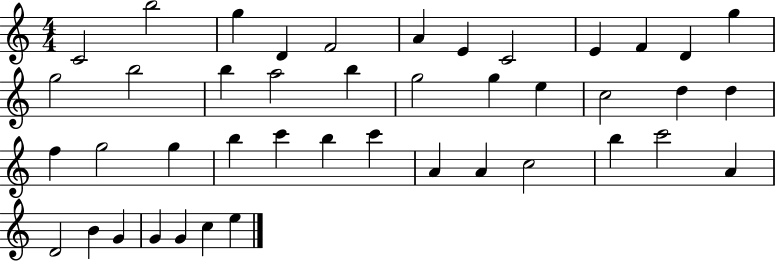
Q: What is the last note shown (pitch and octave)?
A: E5